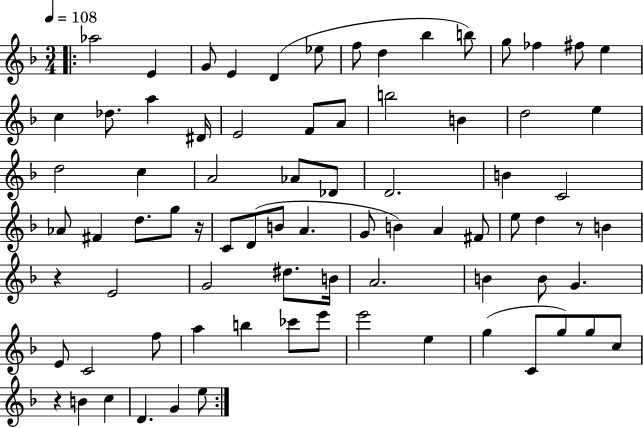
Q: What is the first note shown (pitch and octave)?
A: Ab5